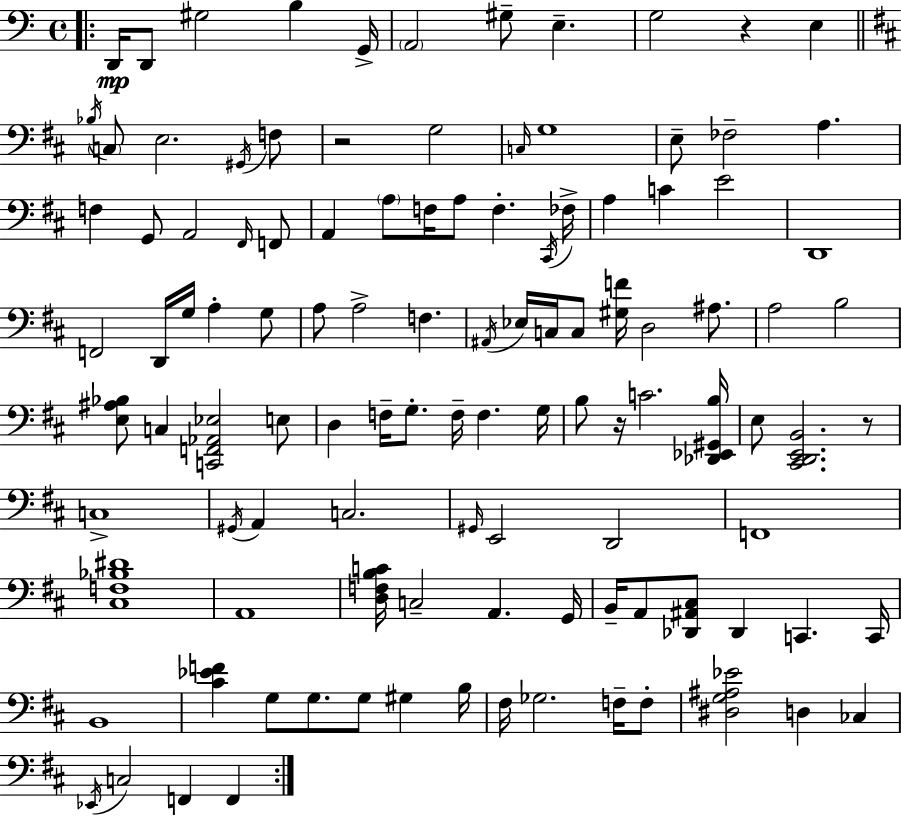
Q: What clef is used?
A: bass